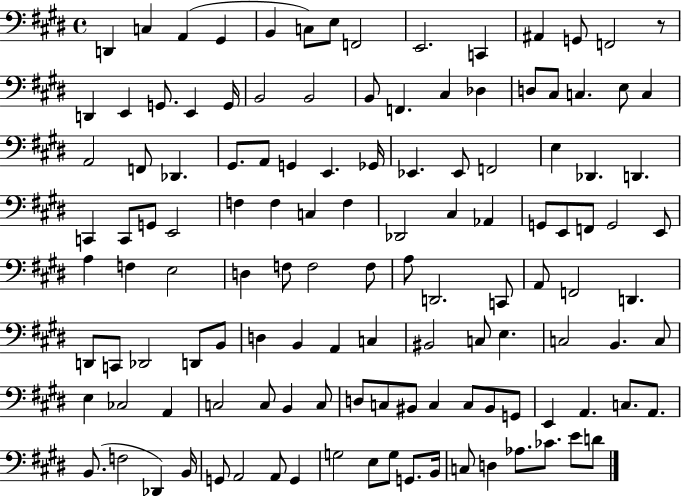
X:1
T:
M:C
L:1/8
K:E clef=bass
=D,,2 =C,2 (A,,2 G,,2 | B,,2 =C,) E, =F,,4 | E,,6 =C,,2 | ^A,,2 =G,, =F,,4 z |
=D,,2 E,,2 =G,,3/2 E,,2 =G,,/2 | B,,4 B,,4 | B,, =F,,3 C,2 _D,2 | =D, C, =C,3 E, =C,2 |
A,,4 =F,, _D,,3 | G,,3/2 A,, =G,,2 E,,3 _G,,/2 | _E,,3 _E,, =F,,4 | E,2 _D,,3 =D,,3 |
=C,,2 =C,, =G,, E,,4 | =F,2 =F,2 =C,2 =F,2 | _D,,4 C,2 _A,,2 | =G,, E,, =F,, =G,,4 E,, |
A,2 =F,2 E,4 | =D,2 =F, =F,4 =F, | A, =D,,6 =C,, | A,, =F,,4 =D,,3 |
=D,, =C,, _D,,4 =D,, B,, | =D,2 B,,2 A,,2 =C,2 | ^B,,4 =C, E,3 | =C,4 B,,3 =C, |
E,2 _C,4 A,,2 | =C,4 =C, B,,2 =C, | =D, =C, ^B,, =C,2 =C, ^B,, =G,, | E,,2 A,,3 =C,3/2 A,,3/2 |
(B,,3/2 =F,4 _D,,2) B,,/2 | =G,, A,,4 A,, =G,,2 | =G,4 E, =G, =G,,3/2 B,,/2 | =C, =D,2 _A,3/2 _C3/2 E =D |]